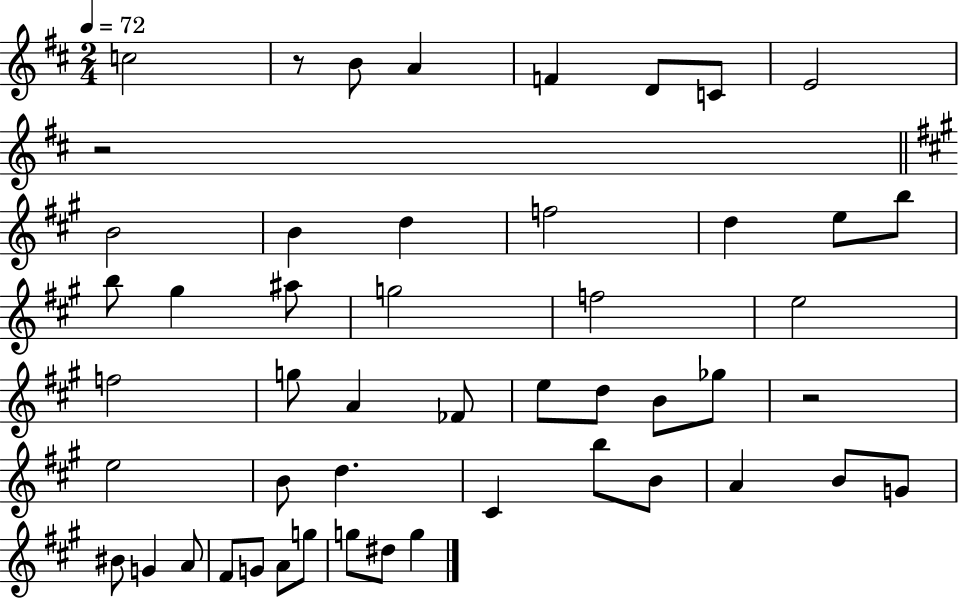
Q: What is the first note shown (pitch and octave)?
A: C5